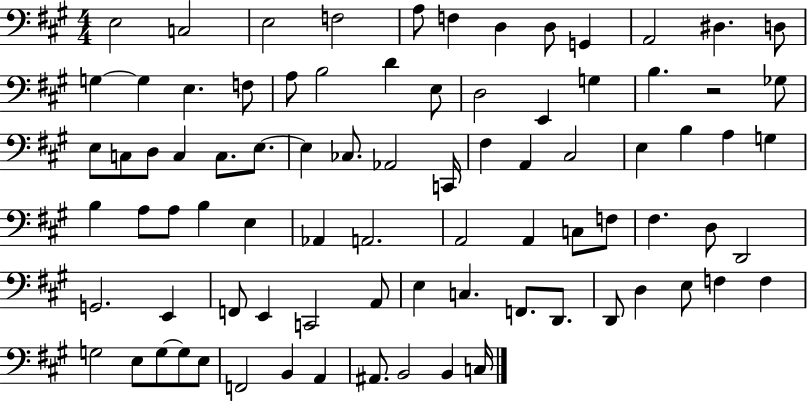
{
  \clef bass
  \numericTimeSignature
  \time 4/4
  \key a \major
  e2 c2 | e2 f2 | a8 f4 d4 d8 g,4 | a,2 dis4. d8 | \break g4~ g4 e4. f8 | a8 b2 d'4 e8 | d2 e,4 g4 | b4. r2 ges8 | \break e8 c8 d8 c4 c8. e8.~ | e4 ces8. aes,2 c,16 | fis4 a,4 cis2 | e4 b4 a4 g4 | \break b4 a8 a8 b4 e4 | aes,4 a,2. | a,2 a,4 c8 f8 | fis4. d8 d,2 | \break g,2. e,4 | f,8 e,4 c,2 a,8 | e4 c4. f,8. d,8. | d,8 d4 e8 f4 f4 | \break g2 e8 g8~ g8 e8 | f,2 b,4 a,4 | ais,8. b,2 b,4 c16 | \bar "|."
}